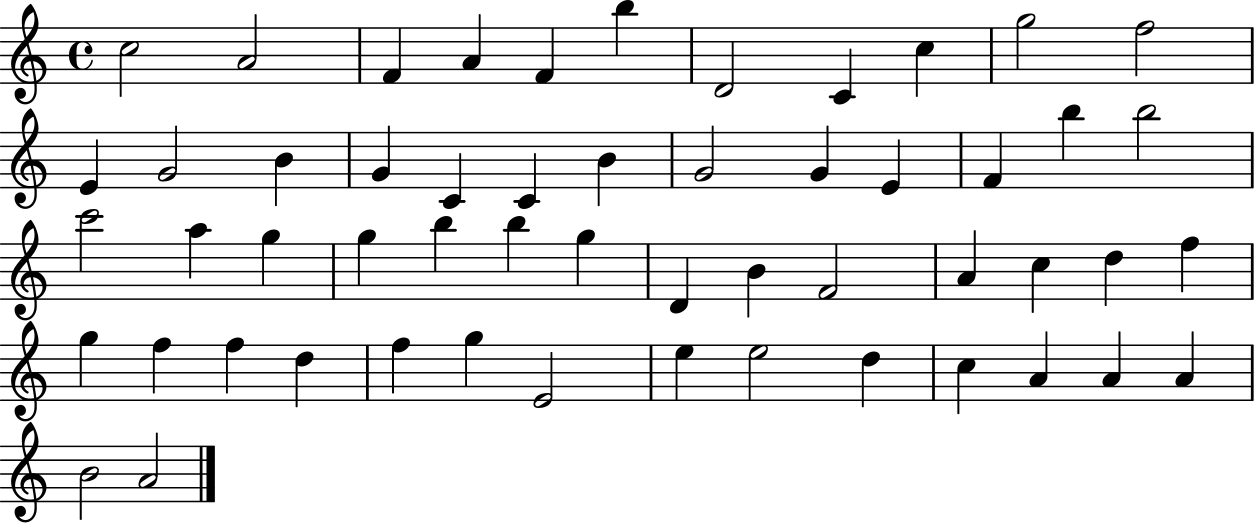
C5/h A4/h F4/q A4/q F4/q B5/q D4/h C4/q C5/q G5/h F5/h E4/q G4/h B4/q G4/q C4/q C4/q B4/q G4/h G4/q E4/q F4/q B5/q B5/h C6/h A5/q G5/q G5/q B5/q B5/q G5/q D4/q B4/q F4/h A4/q C5/q D5/q F5/q G5/q F5/q F5/q D5/q F5/q G5/q E4/h E5/q E5/h D5/q C5/q A4/q A4/q A4/q B4/h A4/h